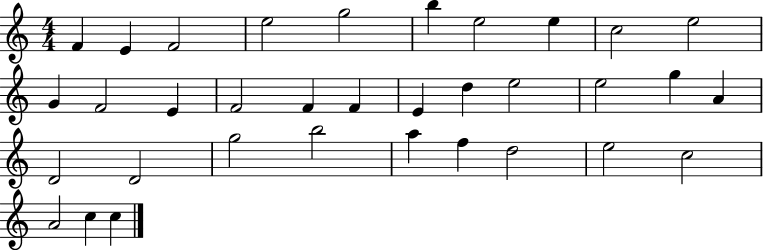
{
  \clef treble
  \numericTimeSignature
  \time 4/4
  \key c \major
  f'4 e'4 f'2 | e''2 g''2 | b''4 e''2 e''4 | c''2 e''2 | \break g'4 f'2 e'4 | f'2 f'4 f'4 | e'4 d''4 e''2 | e''2 g''4 a'4 | \break d'2 d'2 | g''2 b''2 | a''4 f''4 d''2 | e''2 c''2 | \break a'2 c''4 c''4 | \bar "|."
}